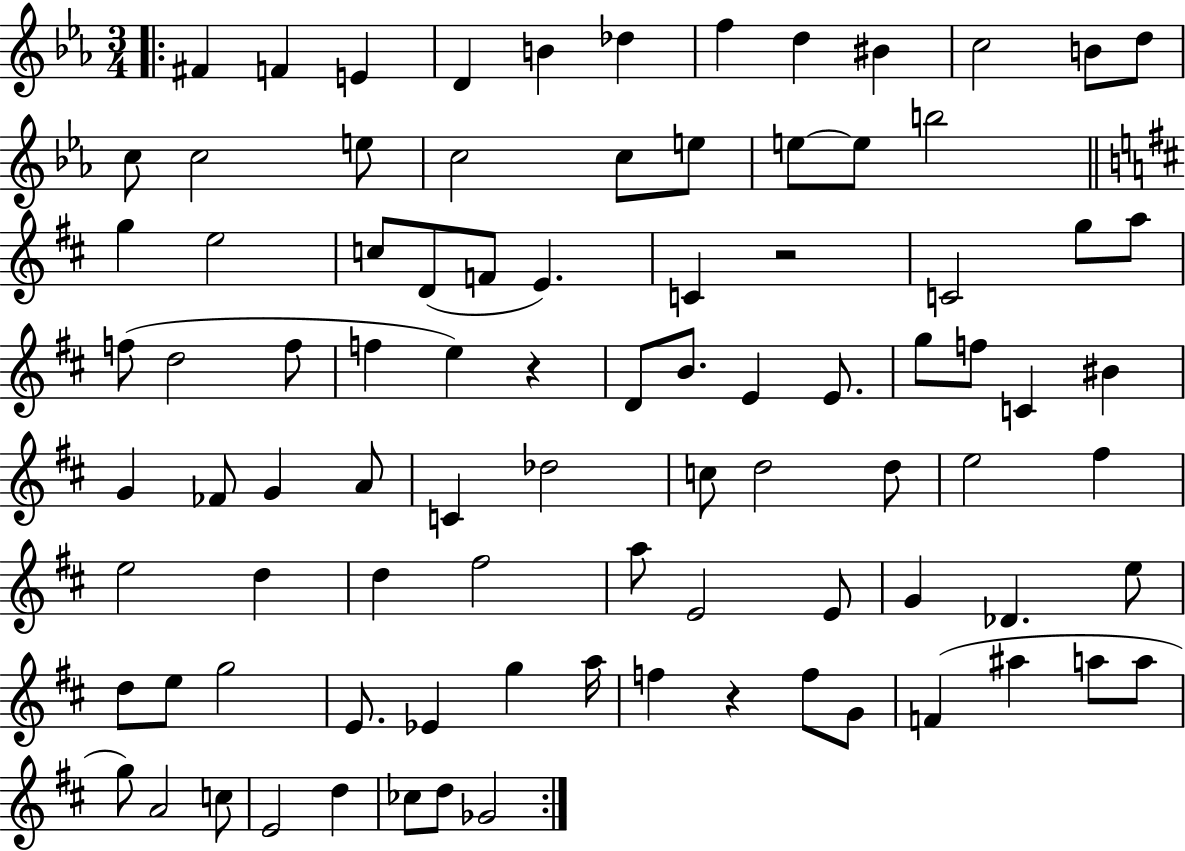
F#4/q F4/q E4/q D4/q B4/q Db5/q F5/q D5/q B#4/q C5/h B4/e D5/e C5/e C5/h E5/e C5/h C5/e E5/e E5/e E5/e B5/h G5/q E5/h C5/e D4/e F4/e E4/q. C4/q R/h C4/h G5/e A5/e F5/e D5/h F5/e F5/q E5/q R/q D4/e B4/e. E4/q E4/e. G5/e F5/e C4/q B#4/q G4/q Fb4/e G4/q A4/e C4/q Db5/h C5/e D5/h D5/e E5/h F#5/q E5/h D5/q D5/q F#5/h A5/e E4/h E4/e G4/q Db4/q. E5/e D5/e E5/e G5/h E4/e. Eb4/q G5/q A5/s F5/q R/q F5/e G4/e F4/q A#5/q A5/e A5/e G5/e A4/h C5/e E4/h D5/q Cb5/e D5/e Gb4/h